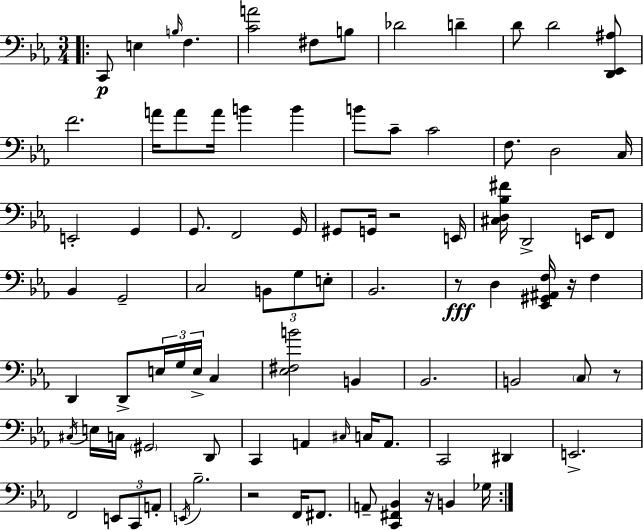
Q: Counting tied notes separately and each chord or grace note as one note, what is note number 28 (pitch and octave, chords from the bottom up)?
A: F2